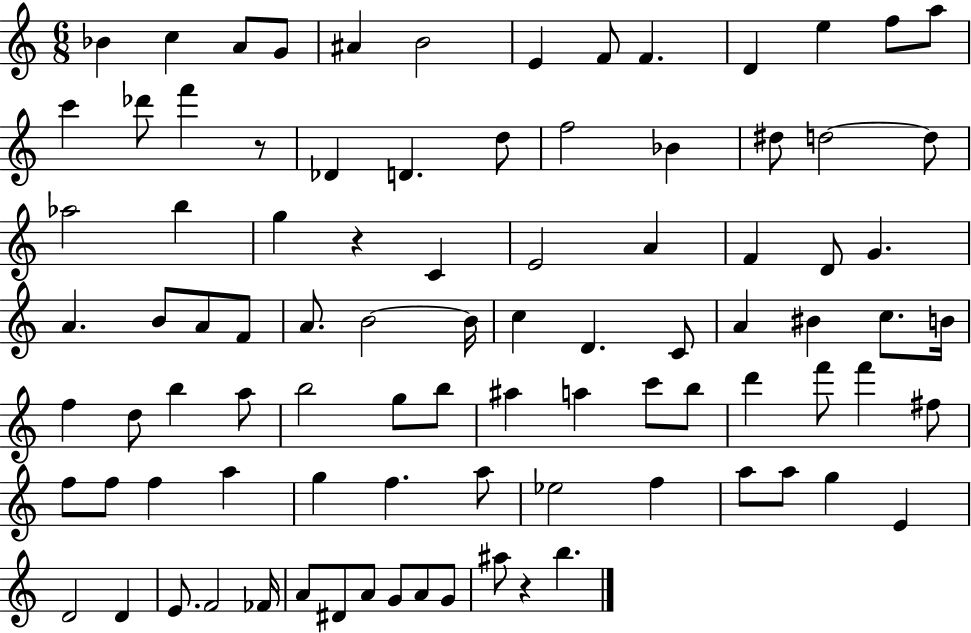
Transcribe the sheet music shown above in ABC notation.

X:1
T:
M:6/8
L:1/8
K:C
_B2 c2 A G | ^A2 B4 | E2 F F3 | D2 e2 f a |
c'2 _d' f'2 z | _D2 =D3 =d | f4 _B2 | ^d =d4- =d |
_a4 b2 | g2 z2 C2 | E4 A2 | F2 D G3 |
A3 B A F | A3/2 B4- B/2 | c2 D3 C | A2 ^B2 c3/2 =B/2 |
f2 d b2 a | b4 g b | ^a2 =a2 c' b | d'2 f' f'2 ^f |
f f f2 a2 | g2 f3 a | _e4 f2 | a a g2 E2 |
D4 D2 | E3/2 F4 _F/2 | A ^D A G A G | ^a z2 b3 |]